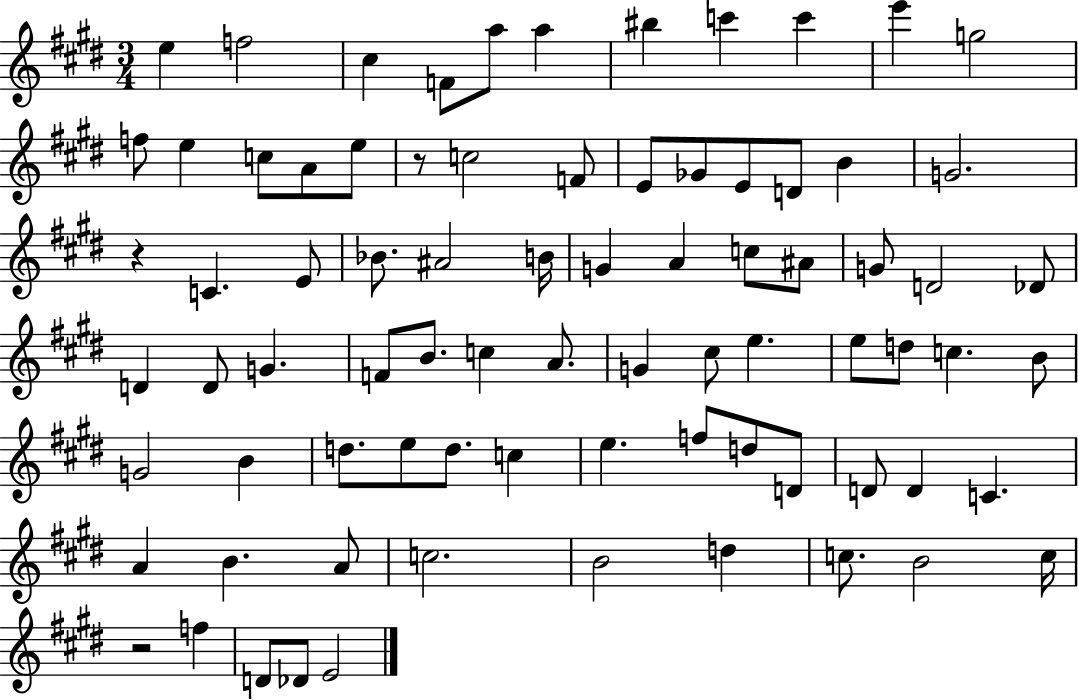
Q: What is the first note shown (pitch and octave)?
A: E5